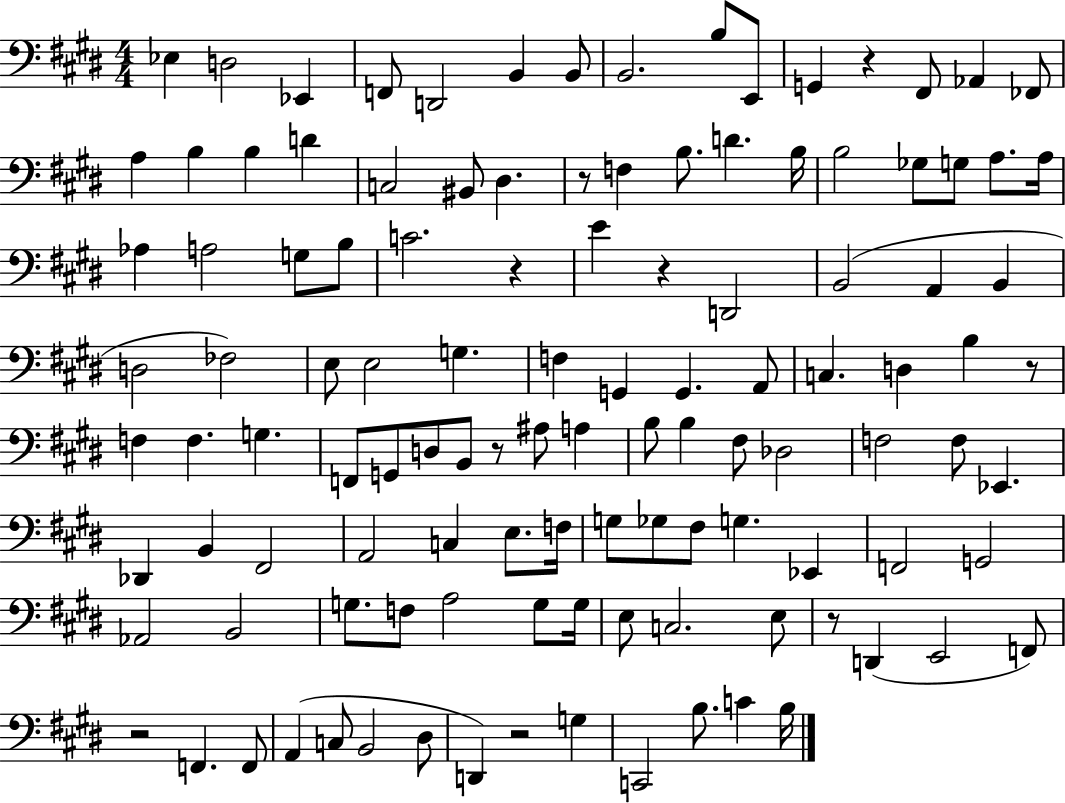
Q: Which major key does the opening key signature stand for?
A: E major